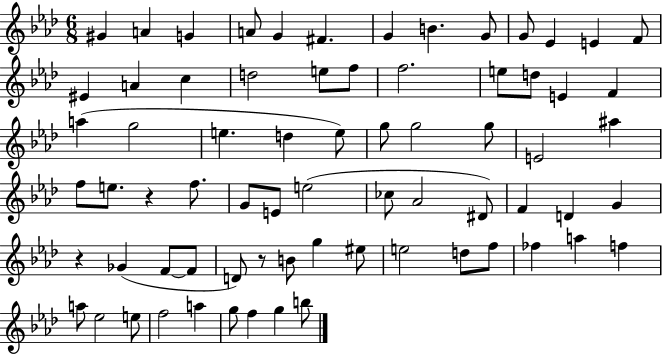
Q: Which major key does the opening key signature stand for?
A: Ab major